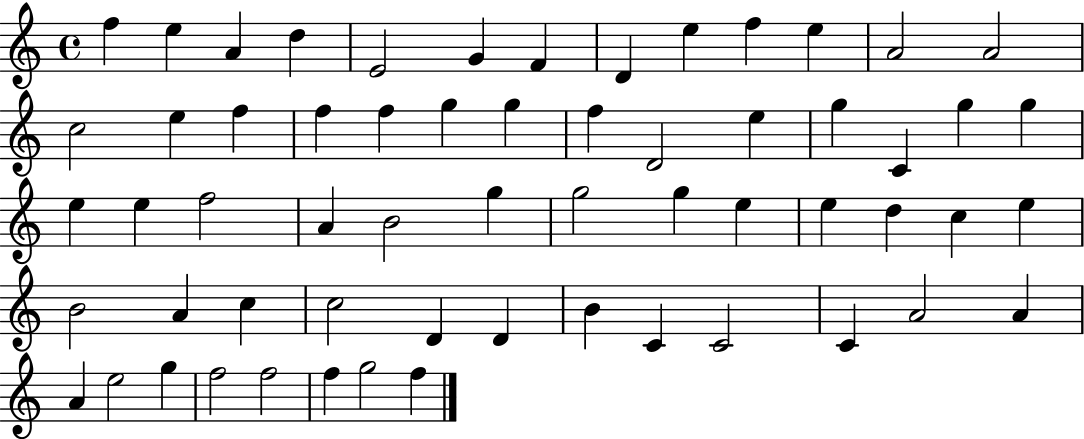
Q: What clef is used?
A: treble